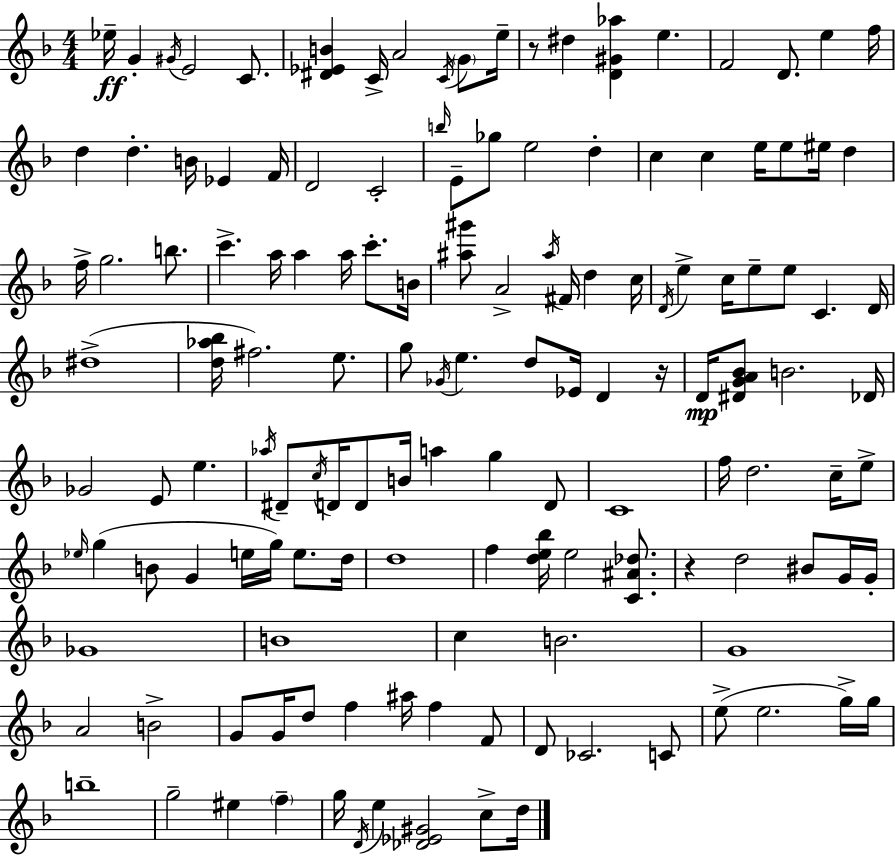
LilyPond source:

{
  \clef treble
  \numericTimeSignature
  \time 4/4
  \key f \major
  ees''16--\ff g'4-. \acciaccatura { gis'16 } e'2 c'8. | <dis' ees' b'>4 c'16-> a'2 \acciaccatura { c'16 } \parenthesize g'8 e''16-- | r8 dis''4 <d' gis' aes''>4 e''4. | f'2 d'8. e''4 f''16 | \break d''4 d''4.-. b'16 ees'4 f'16 | d'2 c'2-. | \grace { b''16 } e'8-- ges''8 e''2 d''4-. | c''4 c''4 e''16 e''8 eis''16 d''4 | \break f''16-> g''2. b''8. | c'''4.-> a''16 a''4 a''16 c'''8.-. b'16 | <ais'' gis'''>8 a'2-> \acciaccatura { ais''16 } fis'16 d''4 c''16 | \acciaccatura { d'16 } e''4-> c''16 e''8-- e''8 c'4. d'16 | \break dis''1->( | <d'' aes'' bes''>16 fis''2.) e''8. | g''8 \acciaccatura { ges'16 } e''4. d''8 ees'16 d'4 r16 | d'16\mp <dis' g' a' bes'>8 b'2. des'16 | \break ges'2 e'8 e''4. | \acciaccatura { aes''16 } dis'8-- \acciaccatura { c''16 } d'16 d'8 b'16 a''4 g''4 d'8 | c'1 | f''16 d''2. c''16-- e''8-> | \break \grace { ees''16 }( g''4 b'8 g'4 e''16 g''16) e''8. d''16 | d''1 | f''4 <d'' e'' bes''>16 e''2 <c' ais' des''>8. | r4 d''2 bis'8 g'16 g'16-. | \break ges'1 | b'1 | c''4 b'2. | g'1 | \break a'2 b'2-> | g'8 g'16 d''8 f''4 ais''16 f''4 f'8 | d'8 ces'2. c'8 | e''8->( e''2. g''16->) g''16 | \break b''1-- | g''2-- eis''4 \parenthesize f''4-- | g''16 \acciaccatura { d'16 } e''4 <des' ees' gis'>2 c''8-> d''16 | \bar "|."
}